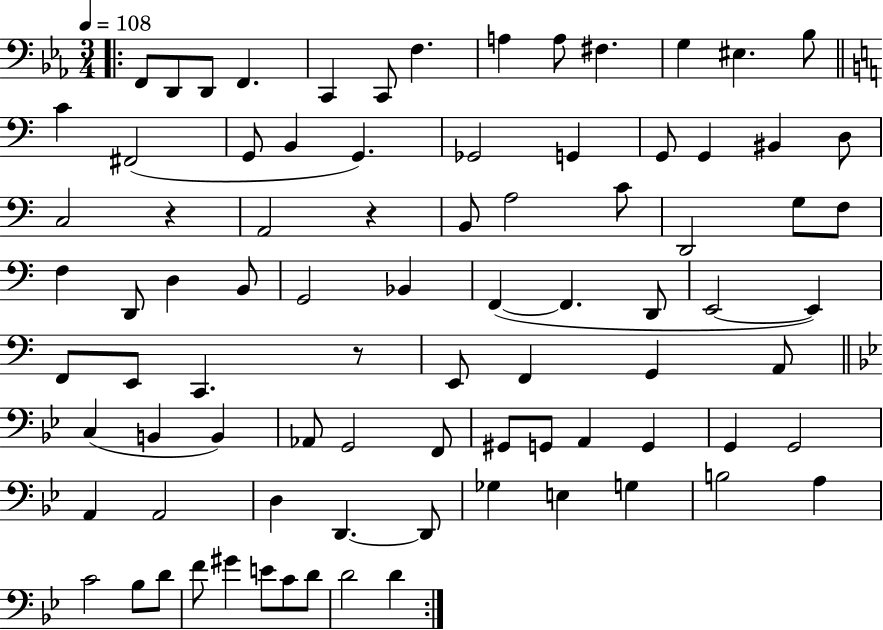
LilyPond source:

{
  \clef bass
  \numericTimeSignature
  \time 3/4
  \key ees \major
  \tempo 4 = 108
  \repeat volta 2 { \bar ".|:" f,8 d,8 d,8 f,4. | c,4 c,8 f4. | a4 a8 fis4. | g4 eis4. bes8 | \break \bar "||" \break \key c \major c'4 fis,2( | g,8 b,4 g,4.) | ges,2 g,4 | g,8 g,4 bis,4 d8 | \break c2 r4 | a,2 r4 | b,8 a2 c'8 | d,2 g8 f8 | \break f4 d,8 d4 b,8 | g,2 bes,4 | f,4~( f,4. d,8 | e,2~ e,4) | \break f,8 e,8 c,4. r8 | e,8 f,4 g,4 a,8 | \bar "||" \break \key bes \major c4( b,4 b,4) | aes,8 g,2 f,8 | gis,8 g,8 a,4 g,4 | g,4 g,2 | \break a,4 a,2 | d4 d,4.~ d,8 | ges4 e4 g4 | b2 a4 | \break c'2 bes8 d'8 | f'8 gis'4 e'8 c'8 d'8 | d'2 d'4 | }
}